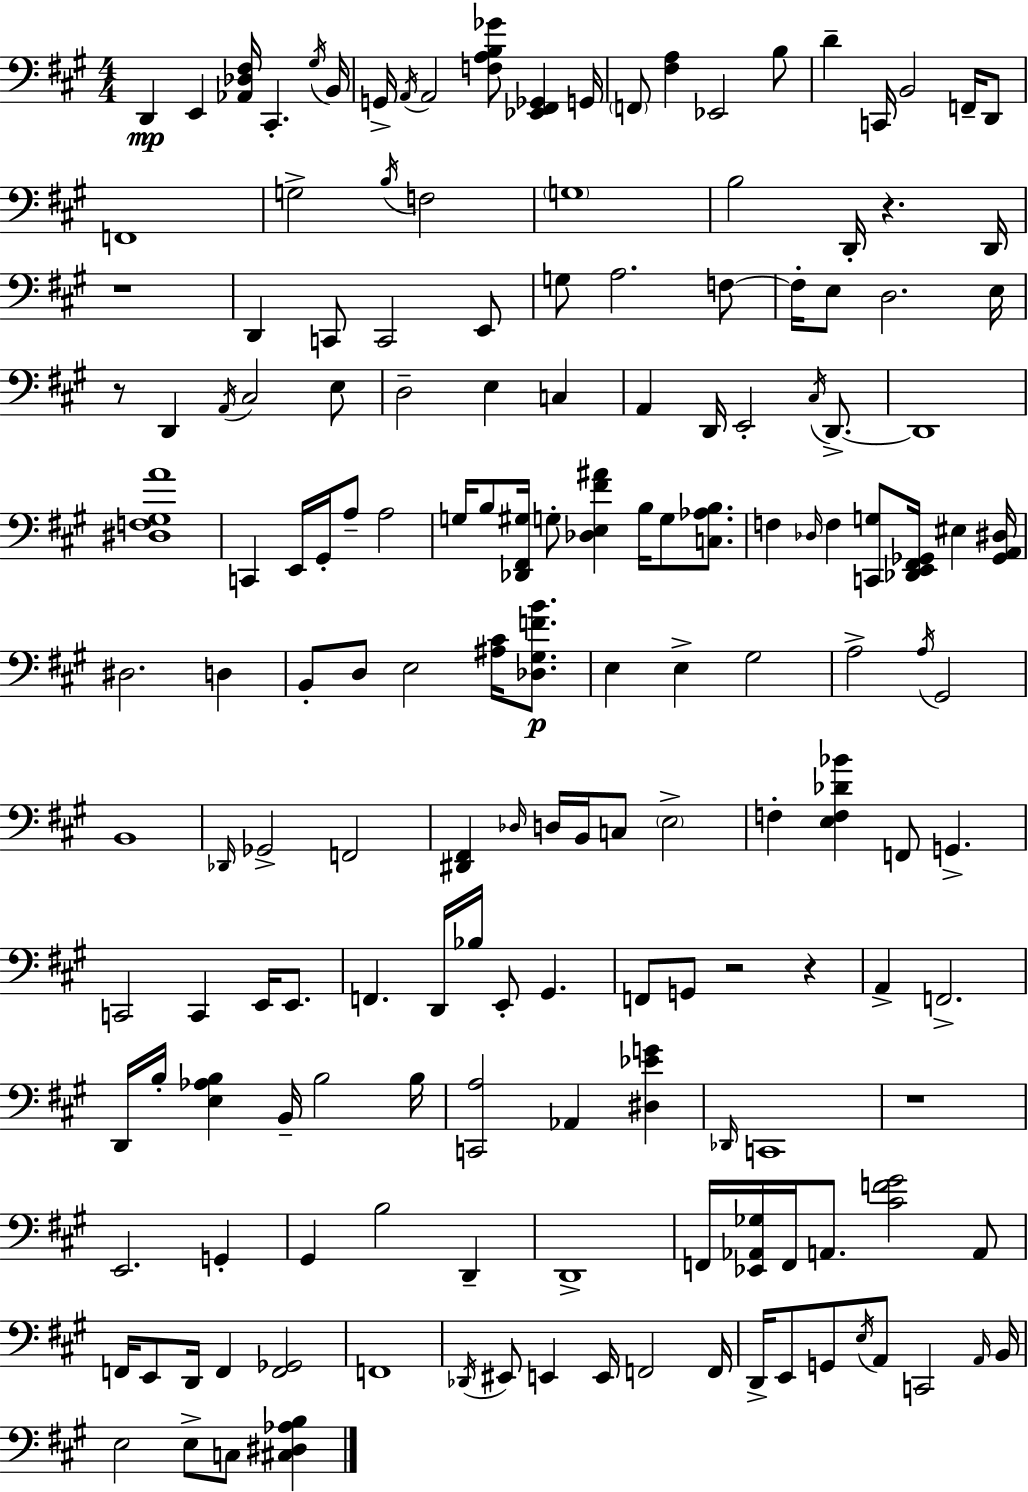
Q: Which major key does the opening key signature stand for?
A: A major